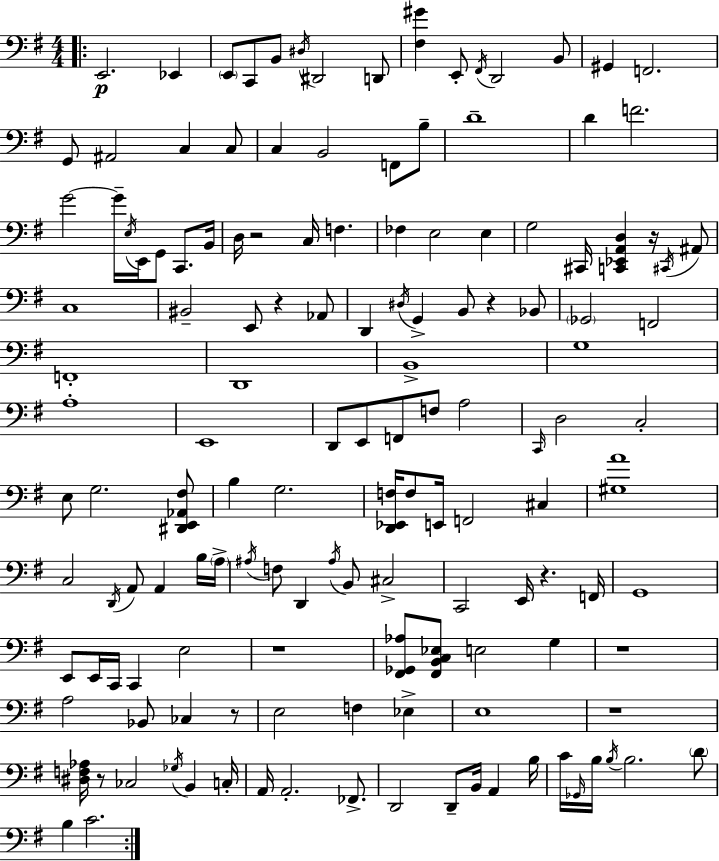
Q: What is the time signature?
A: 4/4